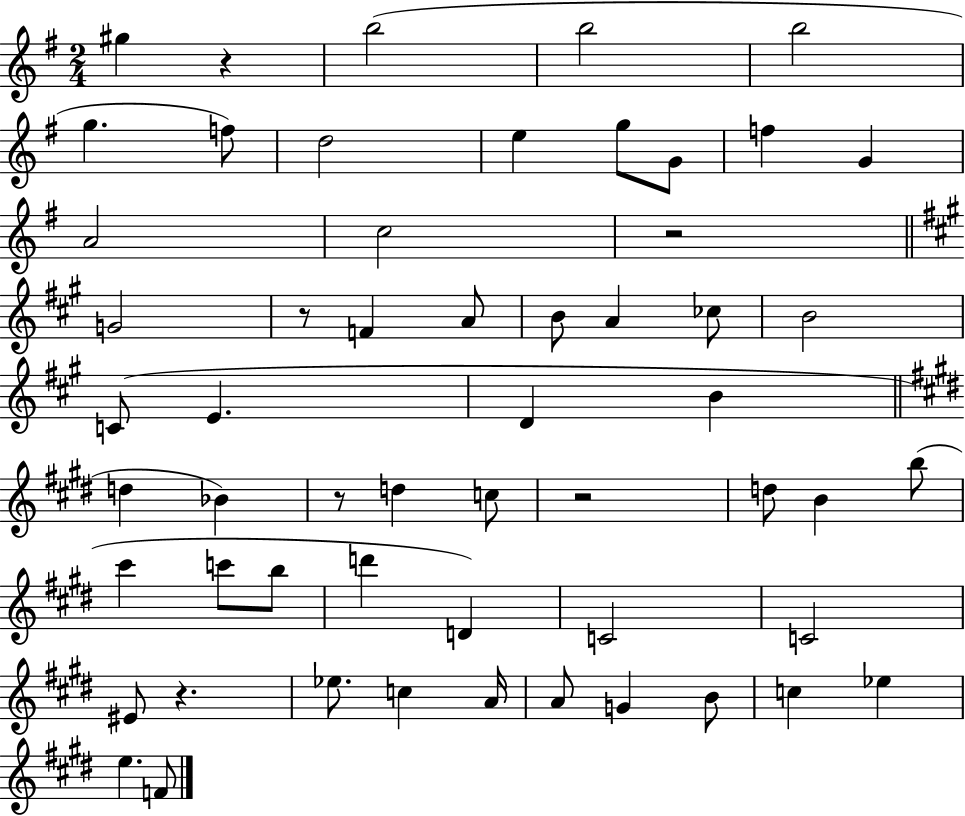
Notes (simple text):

G#5/q R/q B5/h B5/h B5/h G5/q. F5/e D5/h E5/q G5/e G4/e F5/q G4/q A4/h C5/h R/h G4/h R/e F4/q A4/e B4/e A4/q Cb5/e B4/h C4/e E4/q. D4/q B4/q D5/q Bb4/q R/e D5/q C5/e R/h D5/e B4/q B5/e C#6/q C6/e B5/e D6/q D4/q C4/h C4/h E#4/e R/q. Eb5/e. C5/q A4/s A4/e G4/q B4/e C5/q Eb5/q E5/q. F4/e